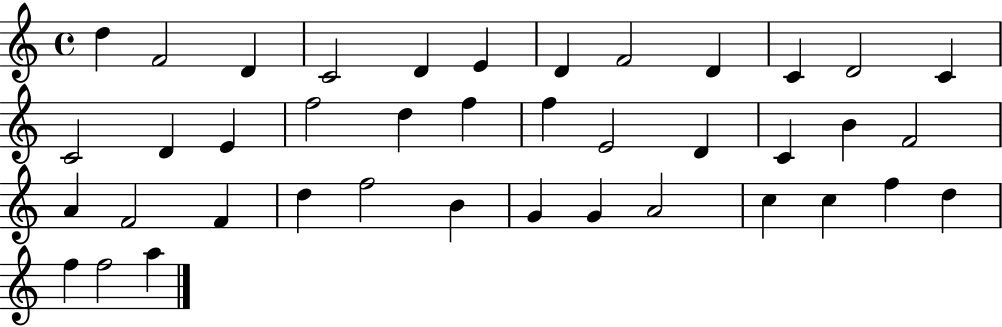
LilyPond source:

{
  \clef treble
  \time 4/4
  \defaultTimeSignature
  \key c \major
  d''4 f'2 d'4 | c'2 d'4 e'4 | d'4 f'2 d'4 | c'4 d'2 c'4 | \break c'2 d'4 e'4 | f''2 d''4 f''4 | f''4 e'2 d'4 | c'4 b'4 f'2 | \break a'4 f'2 f'4 | d''4 f''2 b'4 | g'4 g'4 a'2 | c''4 c''4 f''4 d''4 | \break f''4 f''2 a''4 | \bar "|."
}